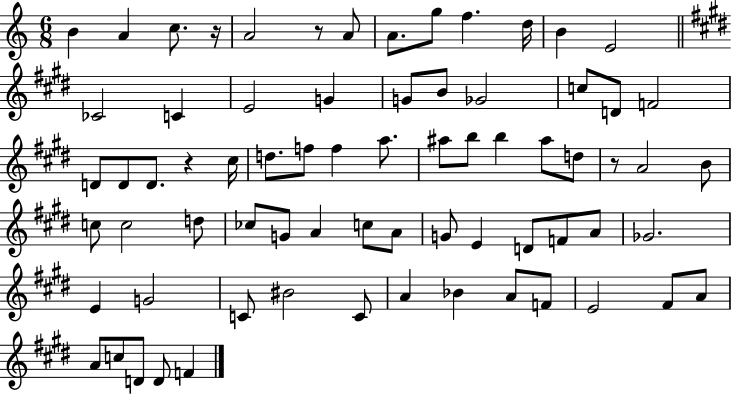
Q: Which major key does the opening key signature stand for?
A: C major